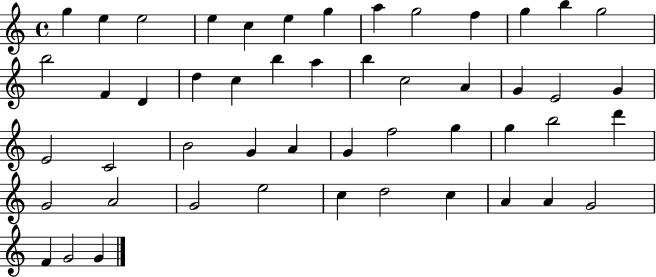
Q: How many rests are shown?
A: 0